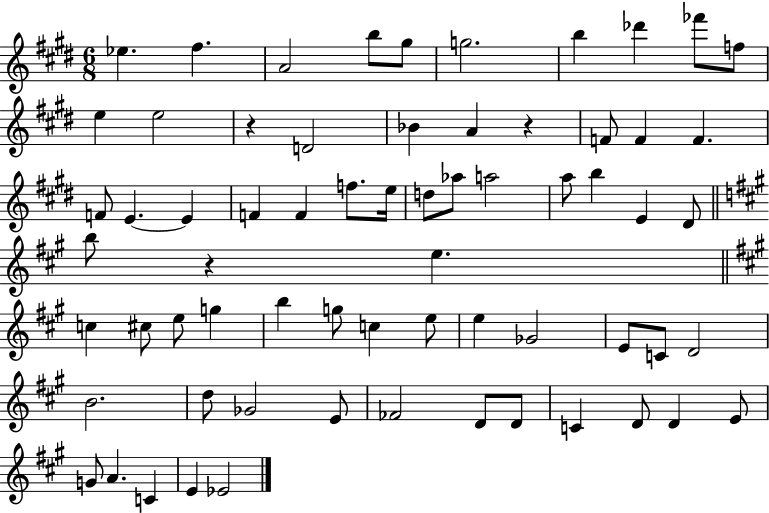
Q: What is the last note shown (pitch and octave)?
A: Eb4